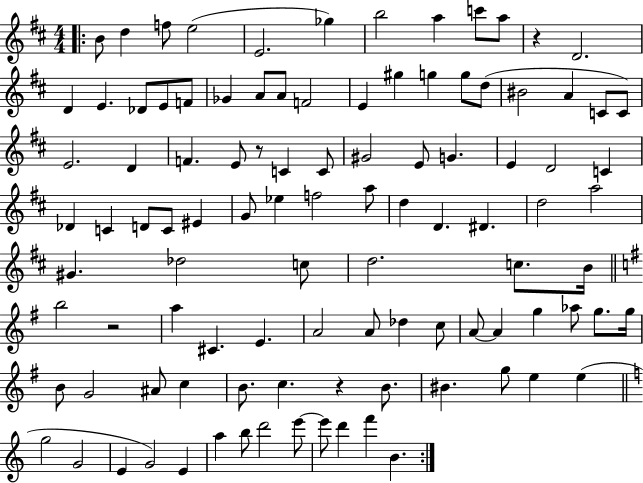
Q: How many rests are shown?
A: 4